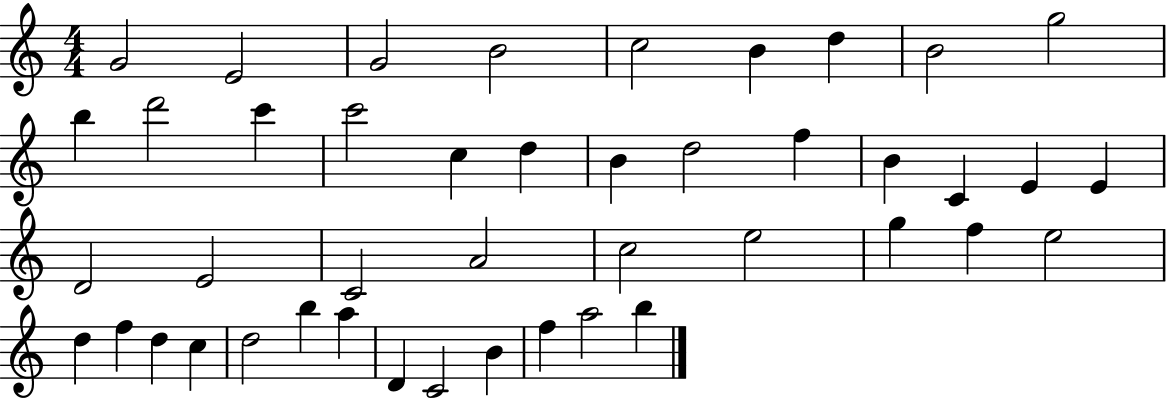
{
  \clef treble
  \numericTimeSignature
  \time 4/4
  \key c \major
  g'2 e'2 | g'2 b'2 | c''2 b'4 d''4 | b'2 g''2 | \break b''4 d'''2 c'''4 | c'''2 c''4 d''4 | b'4 d''2 f''4 | b'4 c'4 e'4 e'4 | \break d'2 e'2 | c'2 a'2 | c''2 e''2 | g''4 f''4 e''2 | \break d''4 f''4 d''4 c''4 | d''2 b''4 a''4 | d'4 c'2 b'4 | f''4 a''2 b''4 | \break \bar "|."
}